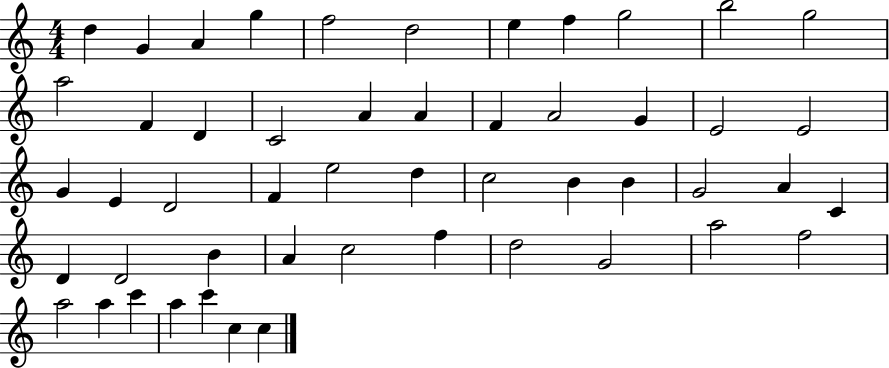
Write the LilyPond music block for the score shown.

{
  \clef treble
  \numericTimeSignature
  \time 4/4
  \key c \major
  d''4 g'4 a'4 g''4 | f''2 d''2 | e''4 f''4 g''2 | b''2 g''2 | \break a''2 f'4 d'4 | c'2 a'4 a'4 | f'4 a'2 g'4 | e'2 e'2 | \break g'4 e'4 d'2 | f'4 e''2 d''4 | c''2 b'4 b'4 | g'2 a'4 c'4 | \break d'4 d'2 b'4 | a'4 c''2 f''4 | d''2 g'2 | a''2 f''2 | \break a''2 a''4 c'''4 | a''4 c'''4 c''4 c''4 | \bar "|."
}